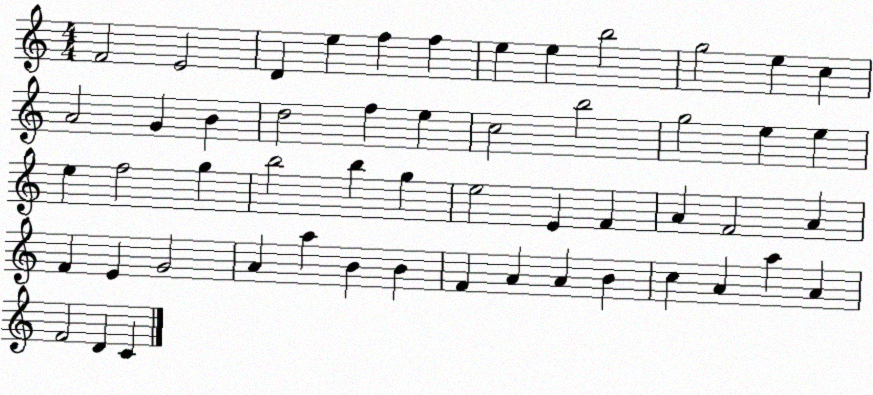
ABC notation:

X:1
T:
M:4/4
L:1/8
K:C
F4 E4 | D2 e2 f2 f2 | e2 e2 b4 | g4 e2 c2 |
A4 G2 B2 | d4 f2 e2 | c4 b4 | g4 e2 e2 |
e2 f4 g2 | b4 b2 g2 | e4 E2 F2 | A2 F4 A2 |
F2 E2 G4 | A2 a2 B2 B2 | F2 A2 A2 B2 | c2 A2 a2 A2 |
F4 D2 C2 |]